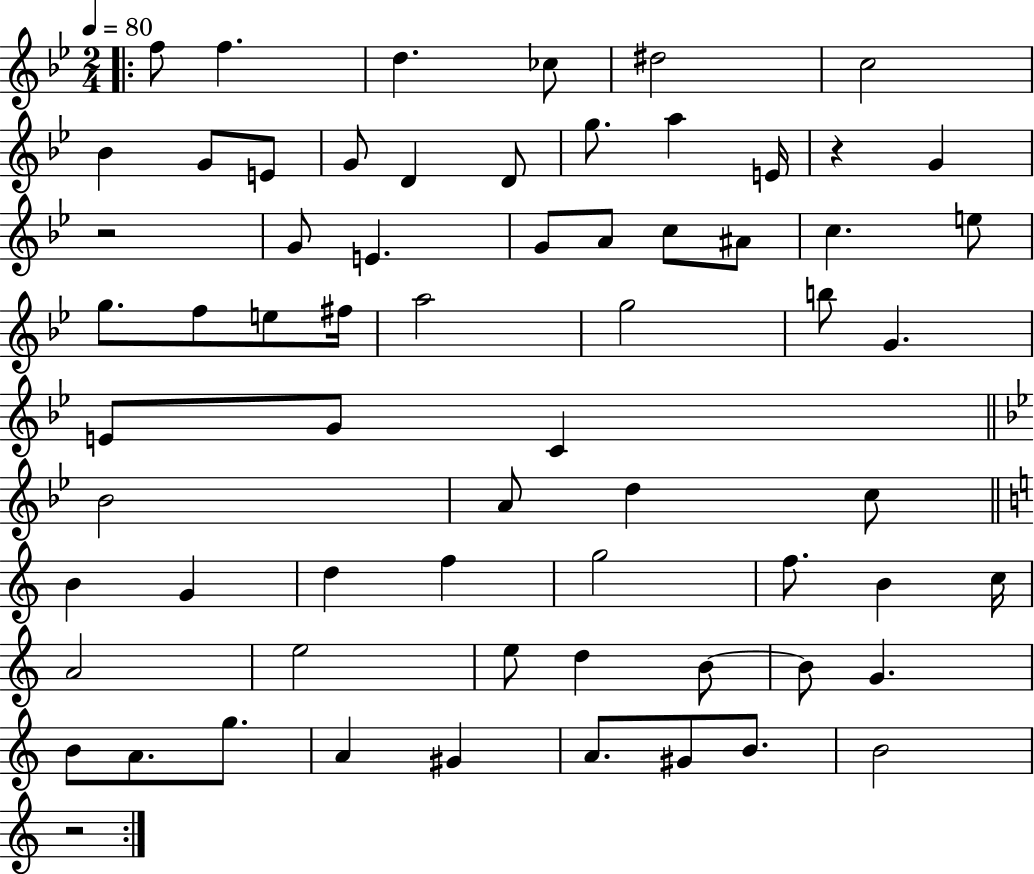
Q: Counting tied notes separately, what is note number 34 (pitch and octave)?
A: G4